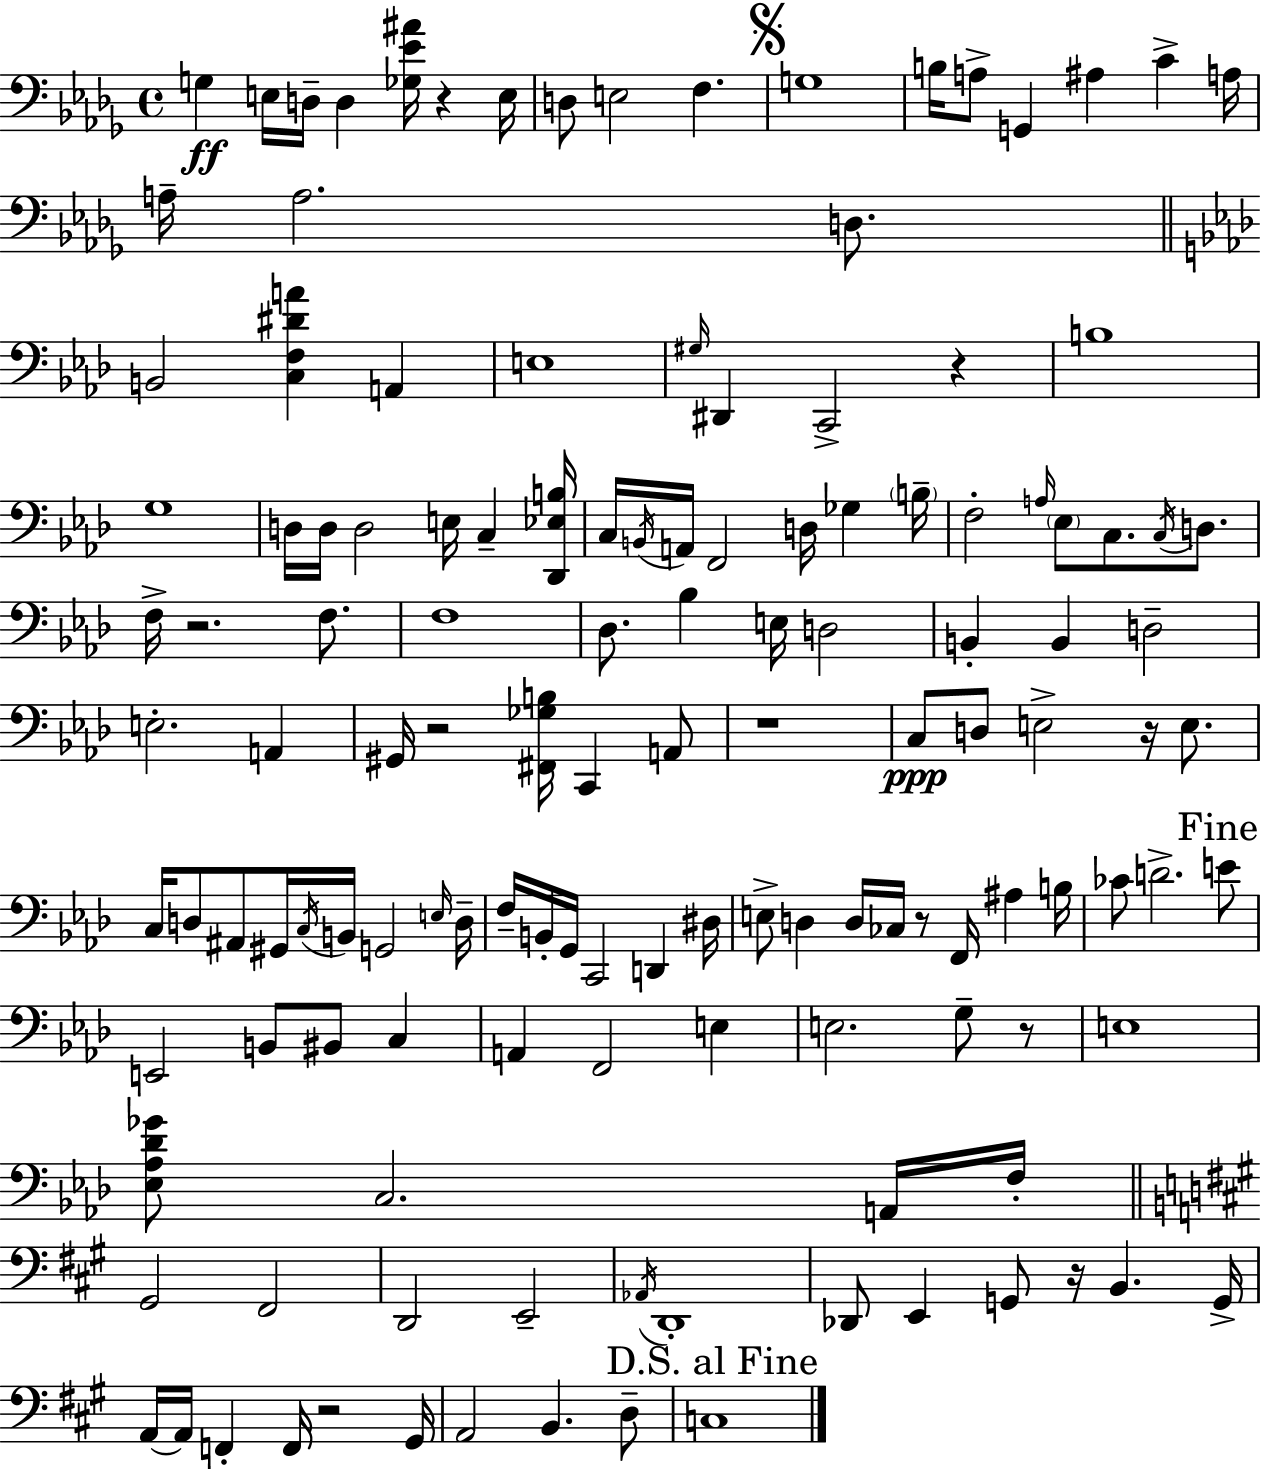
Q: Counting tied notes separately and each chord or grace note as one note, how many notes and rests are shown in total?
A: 136